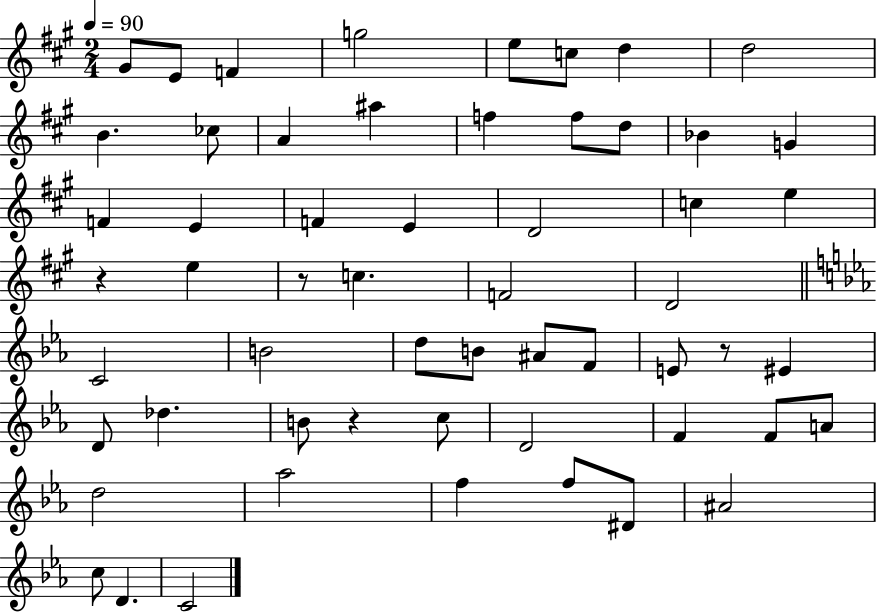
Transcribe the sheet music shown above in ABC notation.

X:1
T:
M:2/4
L:1/8
Q:1/4=90
K:A
G E =F2 | =g4 | e =c d2 | d4 |
B3 _c | A2 ^a2 | =f2 =f d | _B2 =G2 |
=F2 E2 | =F2 E2 | D4 | =c2 e2 |
z2 e2 | z =c3 | =F4 | D4 ||
K:Eb
C4 | =B4 | d =B ^A F | =E z ^E2 |
D _d3 | =B z2 c | D4 | F2 F =A |
d4 | a4 | f2 f ^D | ^A4 |
c D3 | C4 |]